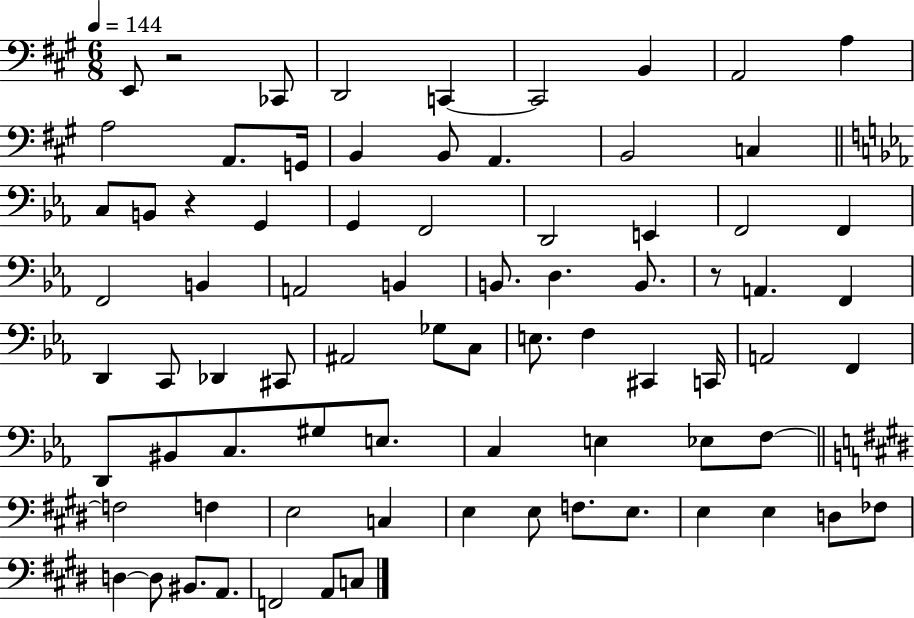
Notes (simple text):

E2/e R/h Cb2/e D2/h C2/q C2/h B2/q A2/h A3/q A3/h A2/e. G2/s B2/q B2/e A2/q. B2/h C3/q C3/e B2/e R/q G2/q G2/q F2/h D2/h E2/q F2/h F2/q F2/h B2/q A2/h B2/q B2/e. D3/q. B2/e. R/e A2/q. F2/q D2/q C2/e Db2/q C#2/e A#2/h Gb3/e C3/e E3/e. F3/q C#2/q C2/s A2/h F2/q D2/e B#2/e C3/e. G#3/e E3/e. C3/q E3/q Eb3/e F3/e F3/h F3/q E3/h C3/q E3/q E3/e F3/e. E3/e. E3/q E3/q D3/e Fb3/e D3/q D3/e B#2/e. A2/e. F2/h A2/e C3/e